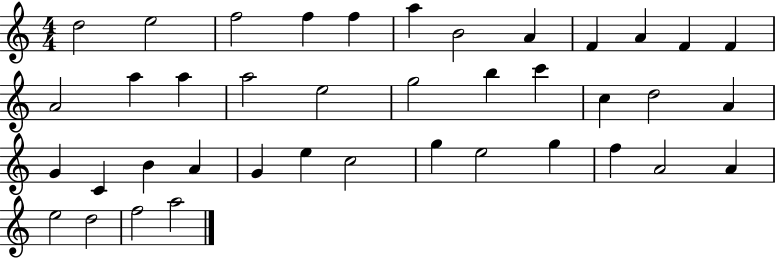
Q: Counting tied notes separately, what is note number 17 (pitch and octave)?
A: E5